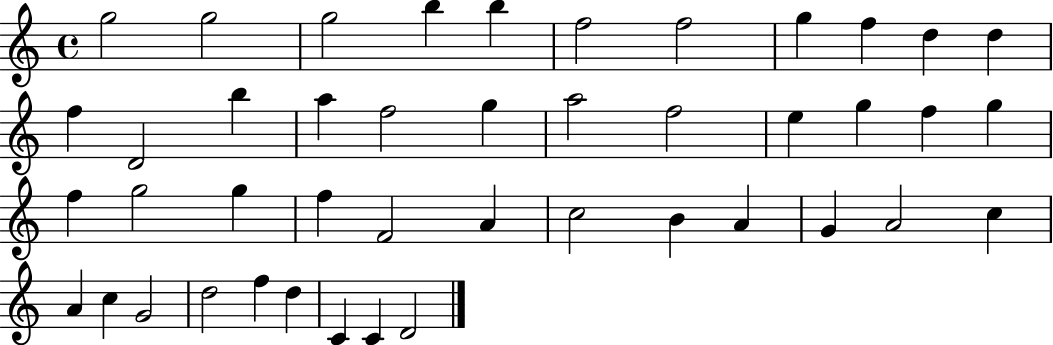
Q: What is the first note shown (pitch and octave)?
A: G5